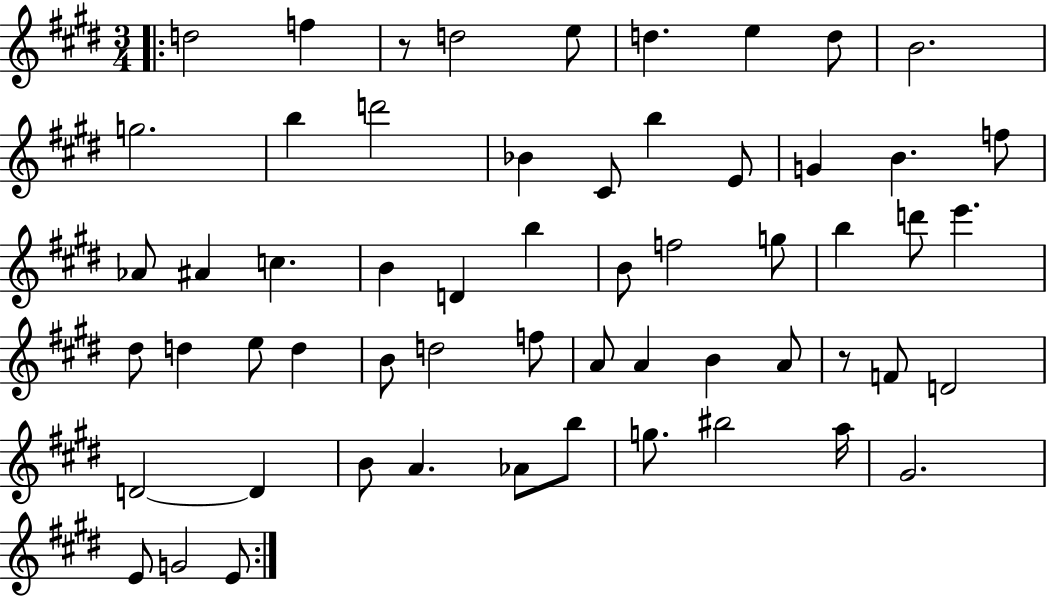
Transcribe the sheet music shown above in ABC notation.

X:1
T:
M:3/4
L:1/8
K:E
|: =d4 =f2 | z =d4 e | =d3 e2 =d | B6 |
=g6 | b2 =d'4 | _B2 C =b2 E | =G2 B3 =f |
_A ^A2 =c3 | B2 =D2 b2 | B =f4 =g | b2 =d' e'3 |
d =d2 e =d2 | B =d4 =f | A A2 B2 A | z =F =D4 |
=D4- =D2 | B A3 _A b | =g3/2 ^b4 a/2 | G6 |
E =G4 E :|